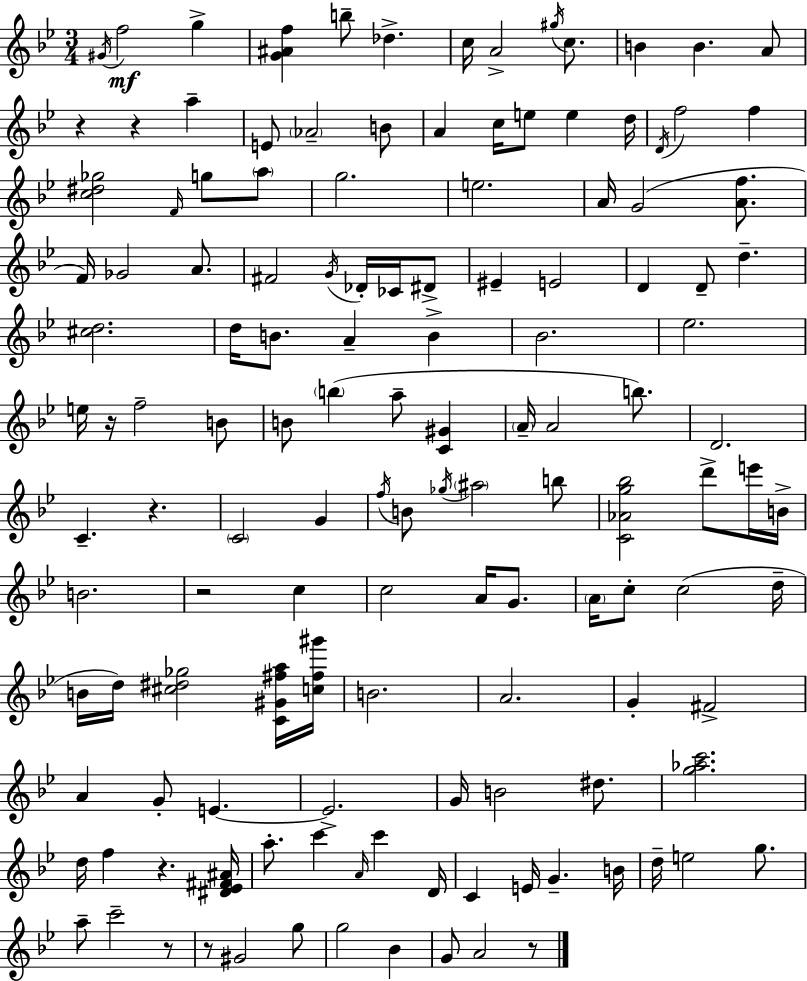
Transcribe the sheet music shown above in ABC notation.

X:1
T:
M:3/4
L:1/8
K:Bb
{/^G/2} !mf!f4 !accent!=g2 | [G^Af]2 !tenuto!=b !accent!_d3 | c/2 !accent!A4 {/^g/2} c3/2 | =B2 =B3 A |
z2 z2 !tenuto!a2 | =E !tenuto!_A4 =B | A2 c/2 =e =e2 d/2 | {/D/2} f4 f2 |
[c^d_g]4 {F/2} =g a | g6 | =e6 | A/2 (G4 [Af]3/2 |
F/2) _G4 A3/2 | ^F4 {/G/2} ._D/2 _C/2 !accent!^D | !tenuto!^E2 =E4 | D2 !tenuto!D !tenuto!d3 |
[^cd]6 | d/2 =B3/2 !tenuto!A2 !accent!=B2 | B6 | e6 |
=e/2 z/2 !tenuto!f4 =B | =B (=b2 !tenuto!a [C^G]2 | !tenuto!A/2 A4 =b3/2) | D6 |
!tenuto!C3 z3 | C4 G2 | {/f/2} =B {/_g/2} ^a4 =b | [C_Agb]4 !accent!d' =e'/2 !accent!=B/2 |
=B6 | z4 c2 | c4 A/2 G3/2 | A/2 .c (c4 !tenuto!d/2 |
=B/2 d/2) [^c^d_g]4 [=C^G^fa]/2 [=c^f^g']/2 | =B6 | A6 | .G2 !accent!^F4 |
A2 .G =E3- | !accent!=E6 | G/2 =B4 ^d3/2 | [g_ac']6 |
d/2 f2 z3 [^DE^F^A]/2 | .a3/2 c'2 {A/2} c'2 D/2 | C2 =E/2 !tenuto!G3 =B/2 | !tenuto!d/2 =e4 g3/2 |
!tenuto!a !tenuto!c'4 z | z ^G4 =g | g4 B2 | G A4 z |]